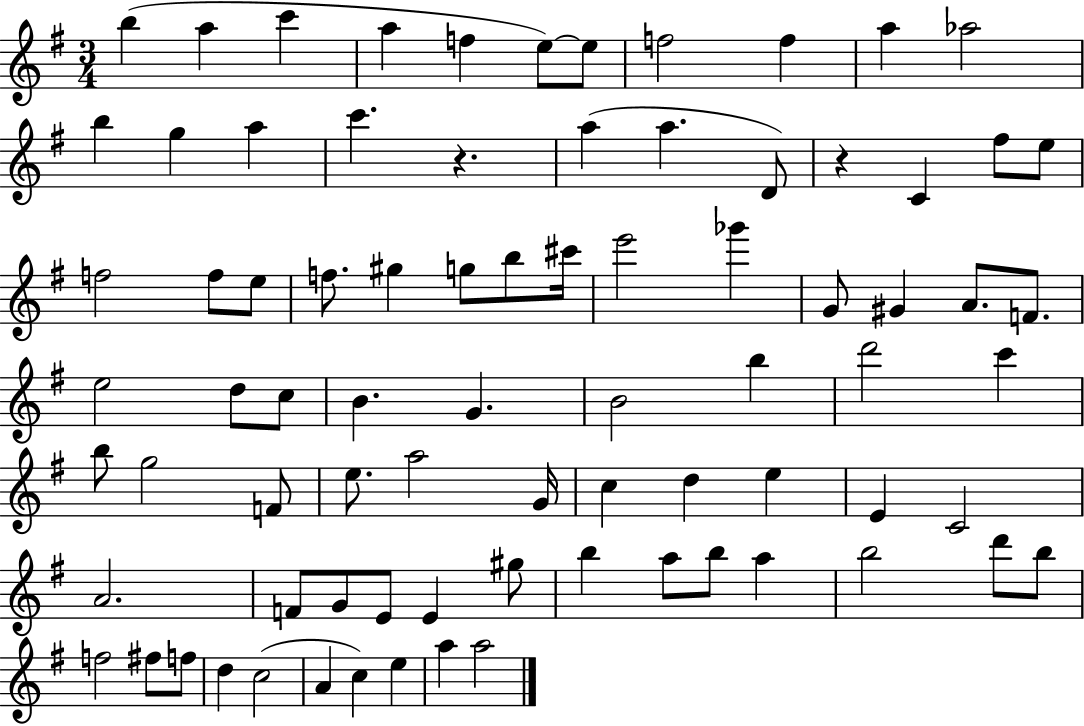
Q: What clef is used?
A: treble